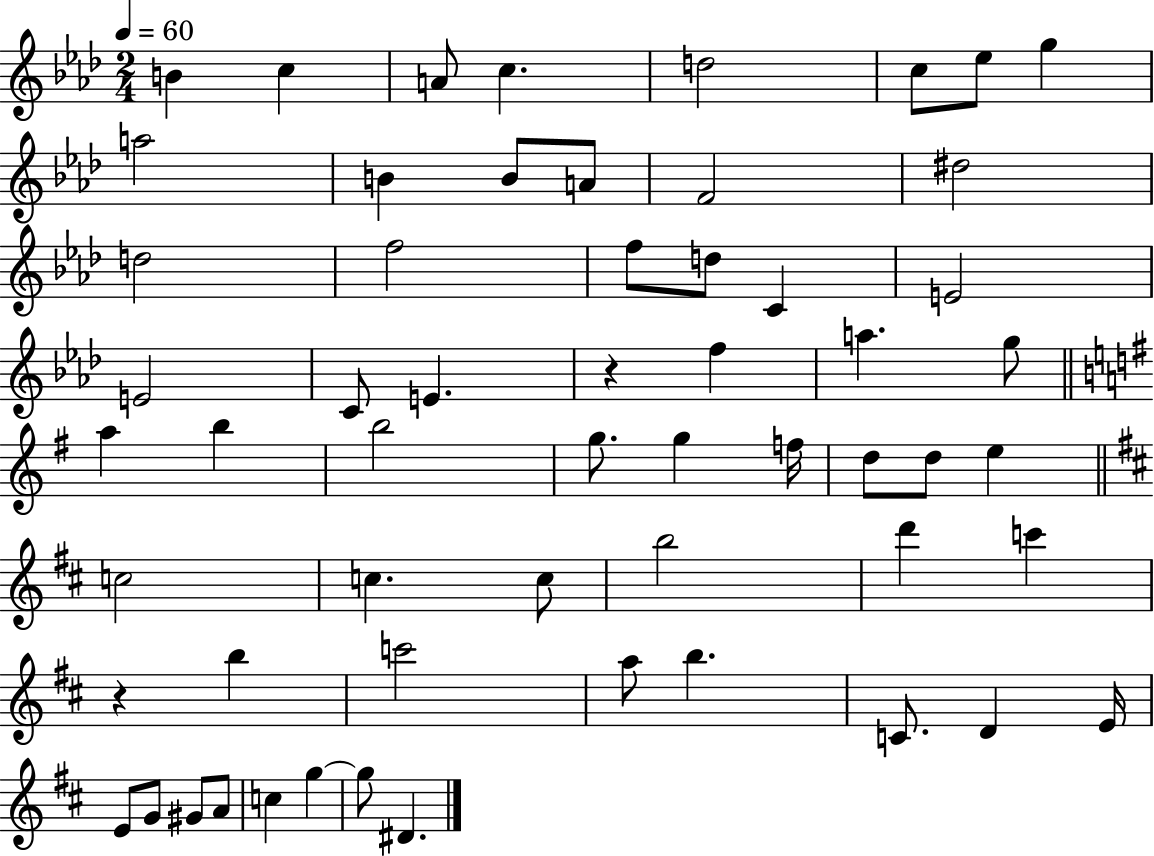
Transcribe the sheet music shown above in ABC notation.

X:1
T:
M:2/4
L:1/8
Q:1/4=60
K:Ab
=B2 c2 | =A c3 | =d4 | c e g2 |
=a4 | =B2 =B =A | F4 | ^d4 |
=d4 | f4 | f =d C2 | =E4 |
=E4 | C =E3 | z2 f2 | =a3 g ||
K:Em
a2 b2 | b4 | g3/2 g2 =f/2 | d d e2 ||
K:Bm
=c4 | =c3 =c | b4 | d'2 =c'2 |
z2 b2 | =c'4 | a b3 | =C3/2 D2 E/2 |
E G ^G A | =c2 g2- | g ^D3 |]